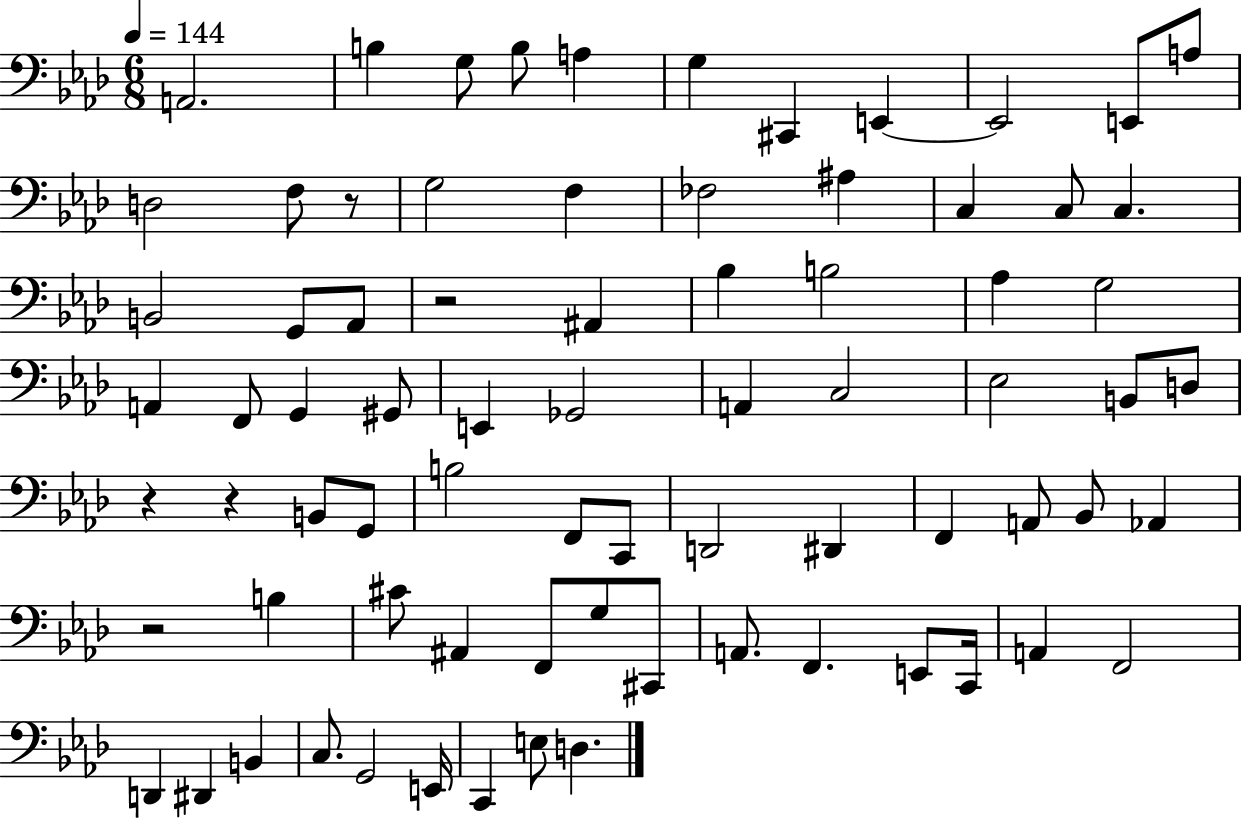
A2/h. B3/q G3/e B3/e A3/q G3/q C#2/q E2/q E2/h E2/e A3/e D3/h F3/e R/e G3/h F3/q Fb3/h A#3/q C3/q C3/e C3/q. B2/h G2/e Ab2/e R/h A#2/q Bb3/q B3/h Ab3/q G3/h A2/q F2/e G2/q G#2/e E2/q Gb2/h A2/q C3/h Eb3/h B2/e D3/e R/q R/q B2/e G2/e B3/h F2/e C2/e D2/h D#2/q F2/q A2/e Bb2/e Ab2/q R/h B3/q C#4/e A#2/q F2/e G3/e C#2/e A2/e. F2/q. E2/e C2/s A2/q F2/h D2/q D#2/q B2/q C3/e. G2/h E2/s C2/q E3/e D3/q.